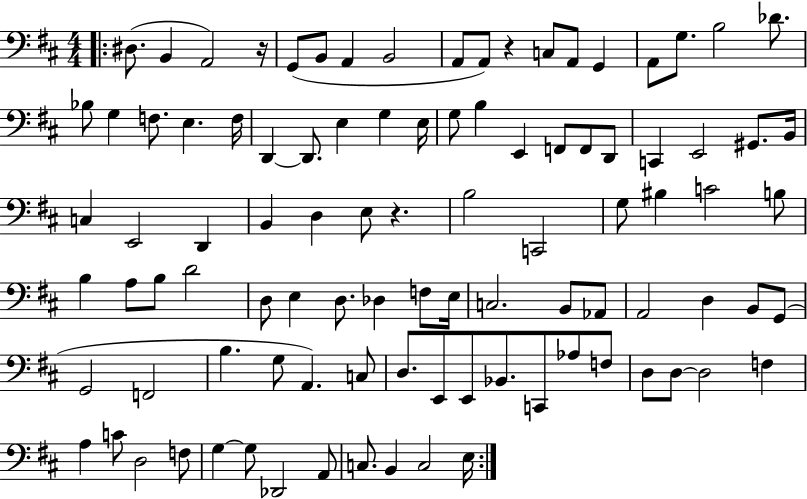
{
  \clef bass
  \numericTimeSignature
  \time 4/4
  \key d \major
  \repeat volta 2 { \bar ".|:" dis8.( b,4 a,2) r16 | g,8( b,8 a,4 b,2 | a,8 a,8) r4 c8 a,8 g,4 | a,8 g8. b2 des'8. | \break bes8 g4 f8. e4. f16 | d,4~ d,8. e4 g4 e16 | g8 b4 e,4 f,8 f,8 d,8 | c,4 e,2 gis,8. b,16 | \break c4 e,2 d,4 | b,4 d4 e8 r4. | b2 c,2 | g8 bis4 c'2 b8 | \break b4 a8 b8 d'2 | d8 e4 d8. des4 f8 e16 | c2. b,8 aes,8 | a,2 d4 b,8 g,8( | \break g,2 f,2 | b4. g8 a,4.) c8 | d8. e,8 e,8 bes,8. c,8 aes8 f8 | d8 d8~ d2 f4 | \break a4 c'8 d2 f8 | g4~ g8 des,2 a,8 | c8. b,4 c2 e16 | }
}